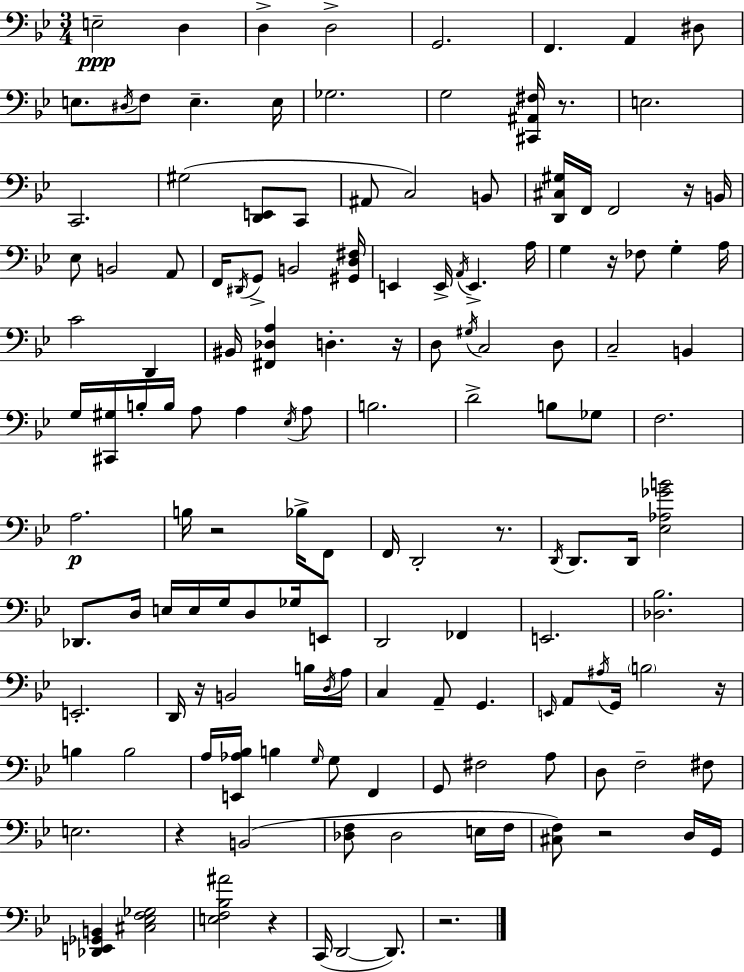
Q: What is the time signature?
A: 3/4